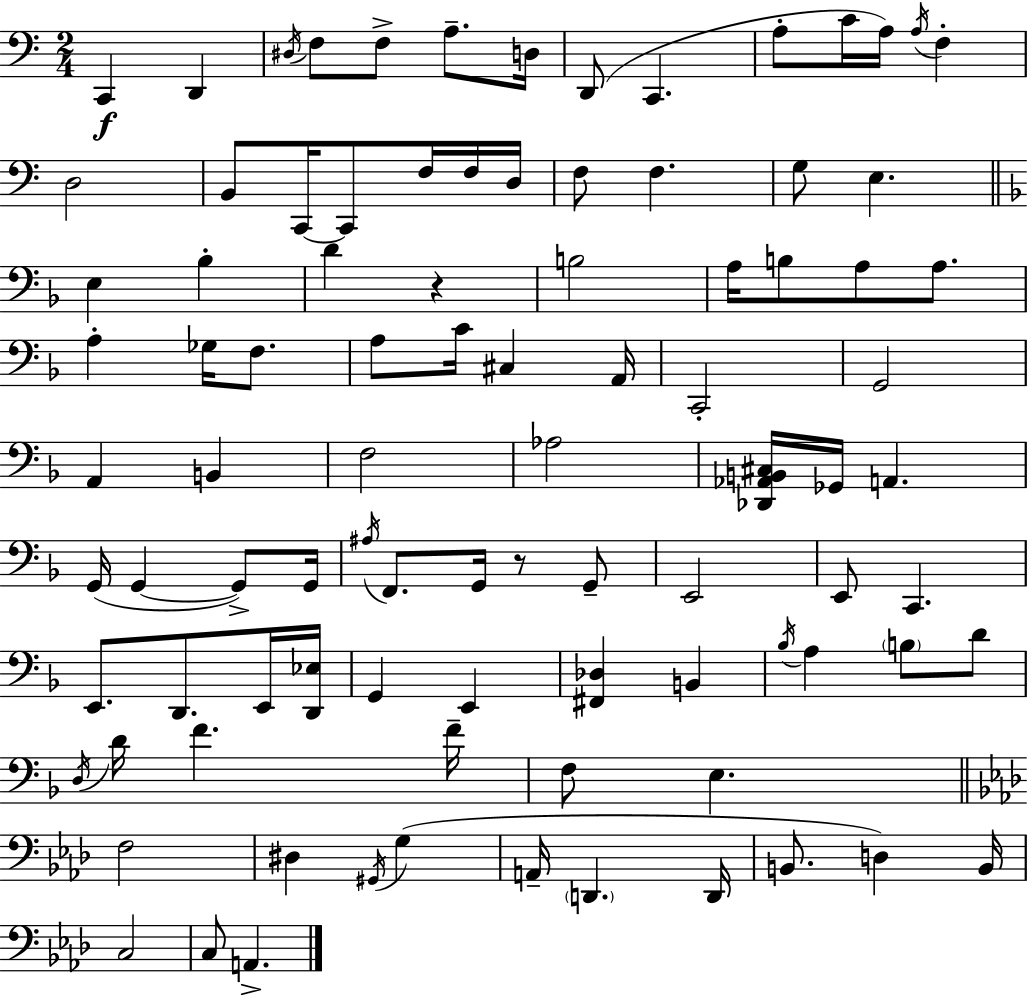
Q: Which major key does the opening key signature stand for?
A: C major